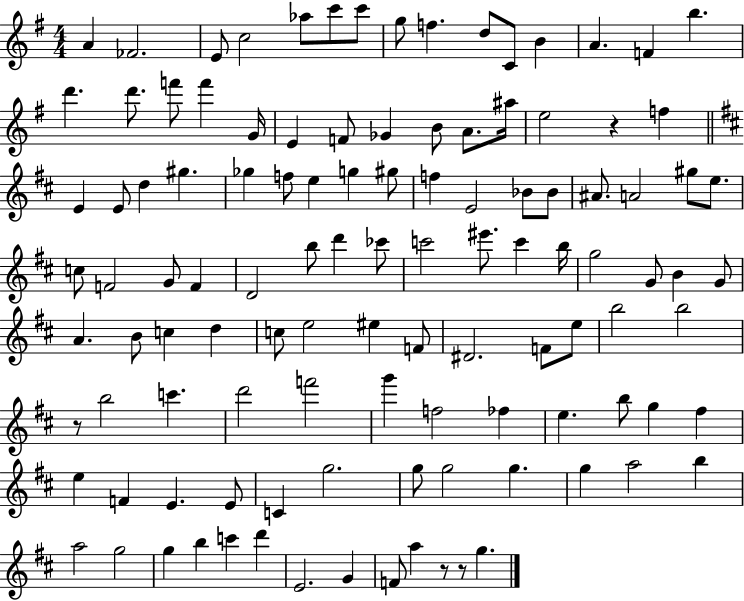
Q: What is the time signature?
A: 4/4